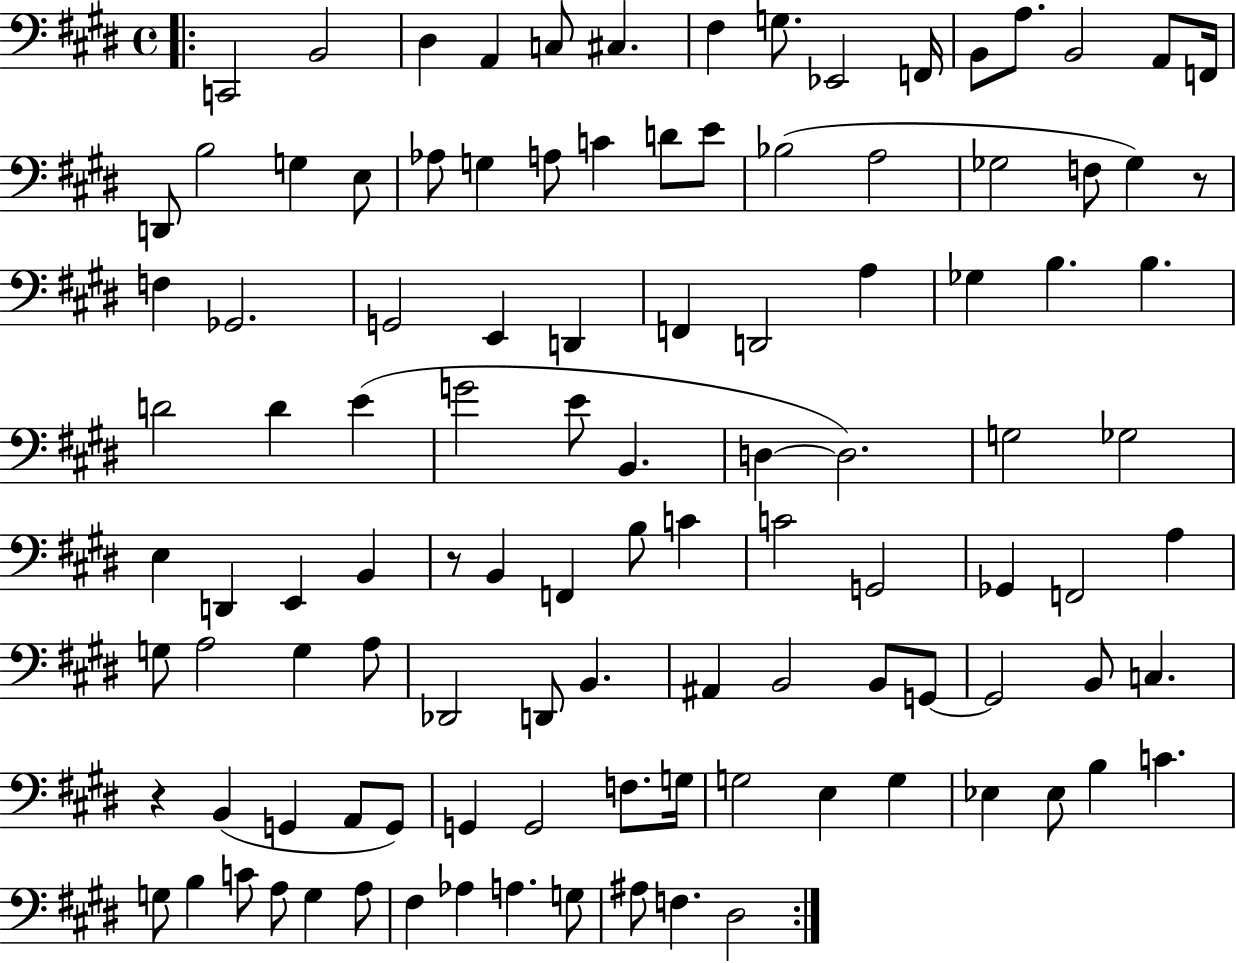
C2/h B2/h D#3/q A2/q C3/e C#3/q. F#3/q G3/e. Eb2/h F2/s B2/e A3/e. B2/h A2/e F2/s D2/e B3/h G3/q E3/e Ab3/e G3/q A3/e C4/q D4/e E4/e Bb3/h A3/h Gb3/h F3/e Gb3/q R/e F3/q Gb2/h. G2/h E2/q D2/q F2/q D2/h A3/q Gb3/q B3/q. B3/q. D4/h D4/q E4/q G4/h E4/e B2/q. D3/q D3/h. G3/h Gb3/h E3/q D2/q E2/q B2/q R/e B2/q F2/q B3/e C4/q C4/h G2/h Gb2/q F2/h A3/q G3/e A3/h G3/q A3/e Db2/h D2/e B2/q. A#2/q B2/h B2/e G2/e G2/h B2/e C3/q. R/q B2/q G2/q A2/e G2/e G2/q G2/h F3/e. G3/s G3/h E3/q G3/q Eb3/q Eb3/e B3/q C4/q. G3/e B3/q C4/e A3/e G3/q A3/e F#3/q Ab3/q A3/q. G3/e A#3/e F3/q. D#3/h